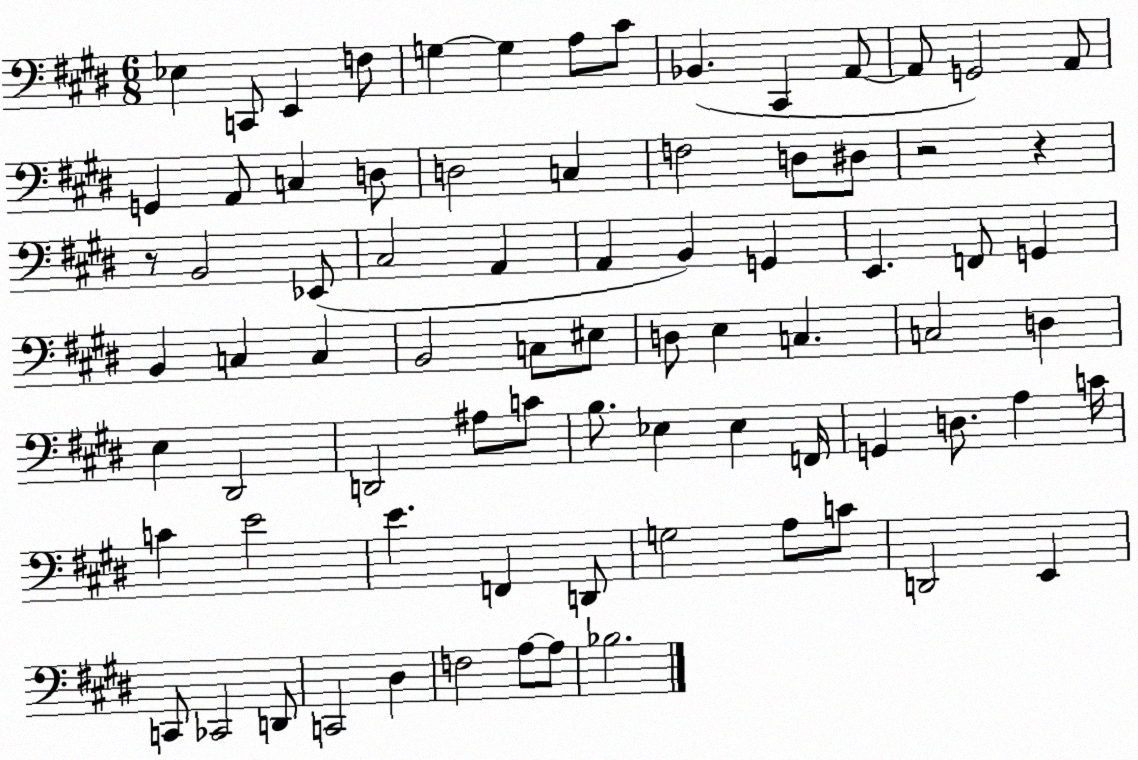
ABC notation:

X:1
T:
M:6/8
L:1/8
K:E clef=bass
_E,2 =C,, =E,,2 =F, | =G,2- =G,2 A, C | (_B,,3 C,,2 A,,- | A,, =G,,4) A,, |
=G,,2 A,, =C,2 =D, | =D,4 =C,2 | =F,4 =D, ^D, | z4 z2 |
z B,,4 (_E,, | C,4 A,,2 | A,,2 B,,2) =G,,2 | E,,3 =F,, =G,,2 |
B,,2 =C,2 =C,2 | B,,4 =C, ^E, | =D, E,2 =C,3 | =C,4 =D,2 |
E,2 D,,4 | =D,,4 ^A, =C | B,3/2 _E,2 _E,2 =F,,/2 | =G,,2 =D,3/2 A,2 =C/2 |
=C2 E4 | E3 =F,,2 =D,, | =G,4 A, =C | =D,,4 E,,2 |
=C,, _C,,4 =D,, | =C,,4 D,2 | =F,4 A,- A, | _B,6 |]